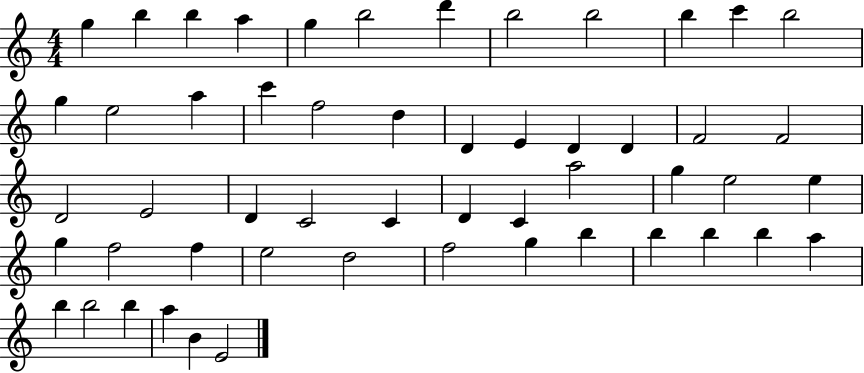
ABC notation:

X:1
T:
M:4/4
L:1/8
K:C
g2 b2 b2 a2 | g2 b4 d'2 | b4 b4 | b2 c'2 b4 |
g2 e4 a2 | c'2 f4 d2 | D2 E2 D2 D2 | F4 F4 |
D4 E4 | D2 C4 C2 | D2 C2 a4 | g2 e4 e2 |
g2 f4 f2 | e4 d4 | f4 g2 b2 | b2 b2 b2 a2 |
b2 b4 b2 | a2 B2 E4 |]